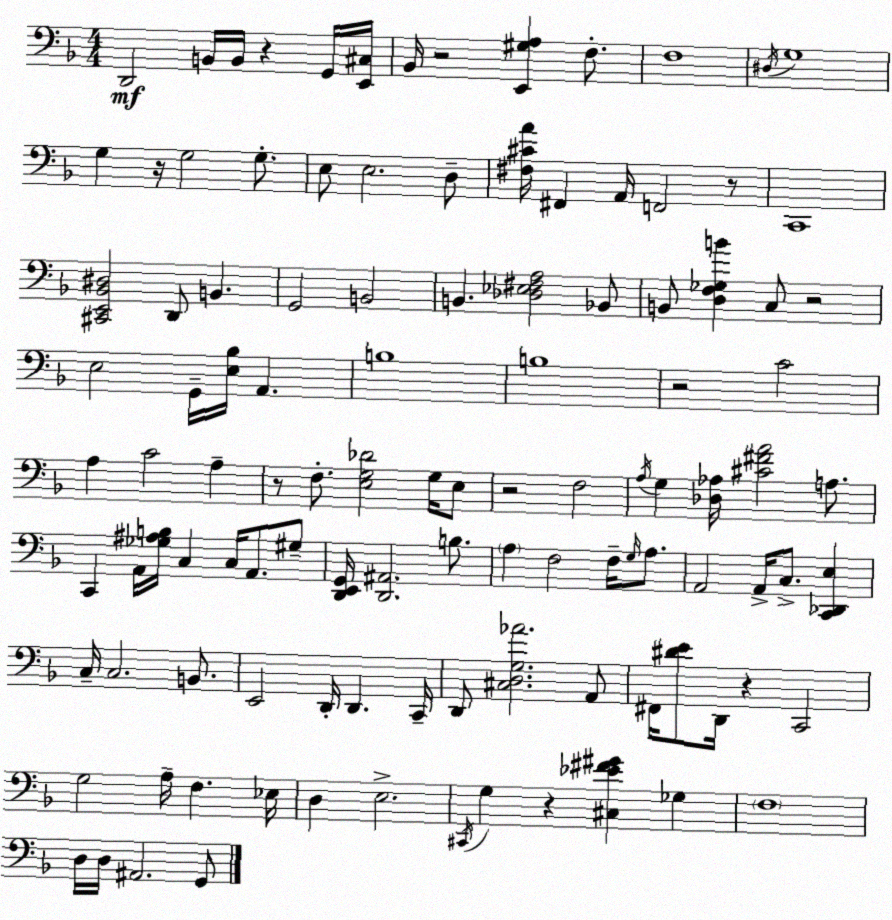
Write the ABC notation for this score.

X:1
T:
M:4/4
L:1/8
K:Dm clef=bass
!mf!D,,4 =B,,/2 =B,,/2 z2 G,,/2 [E,,^C,]/2 | B,,/2 z4 [E,,^G,A,]2 .F,3/2 | F,8 | {/^D,/2} G,8 |
G,2 z/2 G,4 .G,3/2 | E, E,6 !tenuto!D, | [^F,^CA]/2 ^F,,2 A,,/2 =F,,4 z | C,,8 |
[^C,,E,,B,,^D,]4 =D,, =B,,3 | G,,4 =B,,4 | =B,,3 [_D,_E,^F,A,]4 _B,, | =B,, [D,F,_G,=B]2 C, z4 |
E,4 !tenuto!G,,/2 [E,B,]/2 A,,3 | =B,8 | =B,8 | z4 C4 |
A,2 C4 !tenuto!A,2 | z .F,3/2 [E,G,_D]4 G,/2 E, | z4 F,4 | {/A,/2} G,2 [_D,_A,]/2 [^C^F=A]4 =A,3/2 |
C,,2 A,,/2 [_G,^A,=B,]/2 C,2 C,/2 =A,,3/2 !tenuto!^G, | [D,,E,,G,,]/2 [D,,^A,,]6 =B,3/2 | A,2 F,4 !tenuto!F,/2 {G,/2} A,3/2 | A,,4 !accent!A,,/2 !accent!C,3/2 [C,,_D,,E,]2 |
!tenuto!C,/2 C,6 =B,,3/2 | E,,4 .D,,/2 D,,3 !tenuto!C,,/2 | D,, [^C,D,G,_A]6 =A,, | ^F,,/2 [^DE] =D,,/2 z2 C,,4 |
G,4 !tenuto!A,/2 F,3 _E,/2 | D,2 !accent!E,6 | {/^C,,/2} G,2 z2 [^C,_E^F^G]2 _G,2 | F,8 |
D,/2 D,/2 ^A,,6 G,, |]